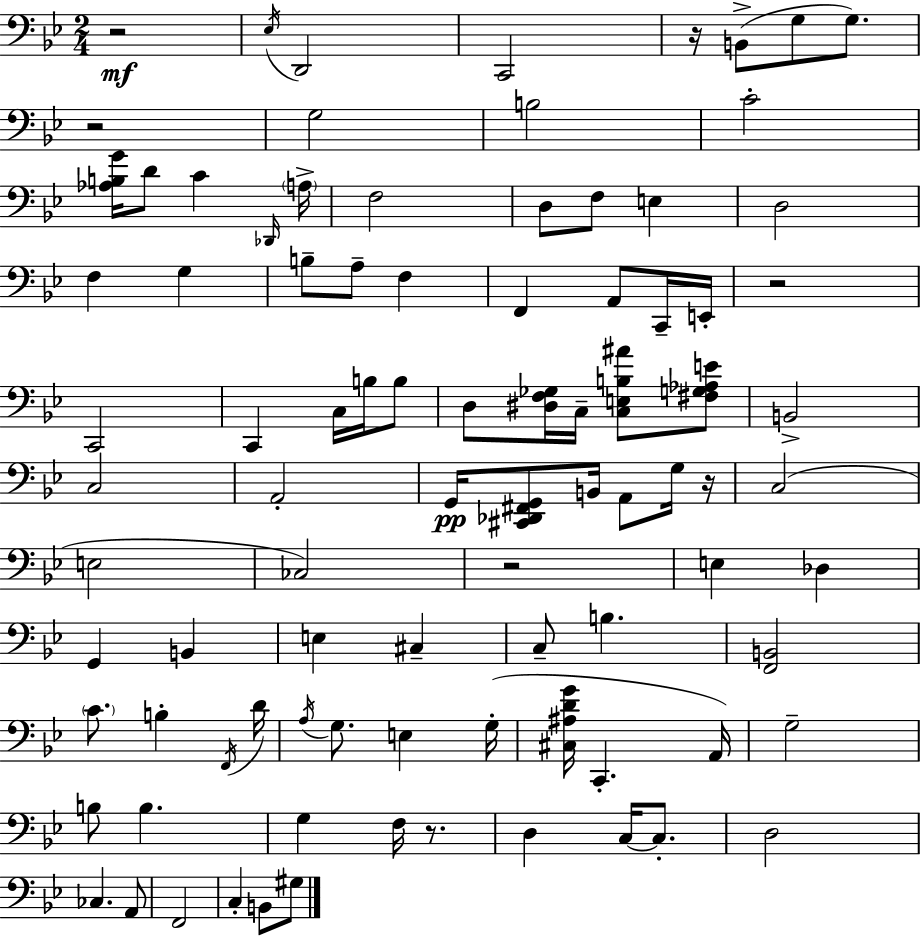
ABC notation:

X:1
T:
M:2/4
L:1/8
K:Gm clef=bass
!mf!z4 | {/E,/2} D,,4 | C,,4 | z/2 (!accent!=B,, G, G,3/2) |
z4 | G,4 | =B,4 | .C4 |
[_A,=B,G]/2 D C2 {_D,,/2} !accent!=A,/2 | F,4 | D, F, =E,2 | D,4 |
F,2 G,2 | !tenuto!=B, !tenuto!A, F,2 | F,,2 A,, !tenuto!C,,/2 .=E,,/2 | z4 |
C,,4 | C,,2 C,/2 =B,/2 =B, | D, [^D,F,_G,]/2 !tenuto!C,/2 [C,=E,=B,^A] [^F,=G,_A,=E] | !accent!=B,,4 |
C,4 | .A,,4 | !pp!G,,/2 [^C,,_D,,^F,,G,,] =B,,/2 A,, G,/2 z/2 | (C,4 |
=E,4 | _C,4) | z4 | =E,2 _D,2 |
G,,2 =B,,2 | =E,2 !tenuto!^C,2 | !tenuto!C, =B,3 | [F,,=B,,]4 |
C3/2 .=B,2 {/F,,/2} D/2 | {/A,/2} G,3/2 =E,2 (.G,/2 | [^C,^A,DG]/2 .=C,,3 =A,,/2) | !tenuto!G,4 |
=B, =B,3 | G,2 F,/2 z3/2 | D,2 C,/2- .C,3/2 | D,4 |
_C,3 A,, | F,,4 | .C,2 =B,, ^G, |]